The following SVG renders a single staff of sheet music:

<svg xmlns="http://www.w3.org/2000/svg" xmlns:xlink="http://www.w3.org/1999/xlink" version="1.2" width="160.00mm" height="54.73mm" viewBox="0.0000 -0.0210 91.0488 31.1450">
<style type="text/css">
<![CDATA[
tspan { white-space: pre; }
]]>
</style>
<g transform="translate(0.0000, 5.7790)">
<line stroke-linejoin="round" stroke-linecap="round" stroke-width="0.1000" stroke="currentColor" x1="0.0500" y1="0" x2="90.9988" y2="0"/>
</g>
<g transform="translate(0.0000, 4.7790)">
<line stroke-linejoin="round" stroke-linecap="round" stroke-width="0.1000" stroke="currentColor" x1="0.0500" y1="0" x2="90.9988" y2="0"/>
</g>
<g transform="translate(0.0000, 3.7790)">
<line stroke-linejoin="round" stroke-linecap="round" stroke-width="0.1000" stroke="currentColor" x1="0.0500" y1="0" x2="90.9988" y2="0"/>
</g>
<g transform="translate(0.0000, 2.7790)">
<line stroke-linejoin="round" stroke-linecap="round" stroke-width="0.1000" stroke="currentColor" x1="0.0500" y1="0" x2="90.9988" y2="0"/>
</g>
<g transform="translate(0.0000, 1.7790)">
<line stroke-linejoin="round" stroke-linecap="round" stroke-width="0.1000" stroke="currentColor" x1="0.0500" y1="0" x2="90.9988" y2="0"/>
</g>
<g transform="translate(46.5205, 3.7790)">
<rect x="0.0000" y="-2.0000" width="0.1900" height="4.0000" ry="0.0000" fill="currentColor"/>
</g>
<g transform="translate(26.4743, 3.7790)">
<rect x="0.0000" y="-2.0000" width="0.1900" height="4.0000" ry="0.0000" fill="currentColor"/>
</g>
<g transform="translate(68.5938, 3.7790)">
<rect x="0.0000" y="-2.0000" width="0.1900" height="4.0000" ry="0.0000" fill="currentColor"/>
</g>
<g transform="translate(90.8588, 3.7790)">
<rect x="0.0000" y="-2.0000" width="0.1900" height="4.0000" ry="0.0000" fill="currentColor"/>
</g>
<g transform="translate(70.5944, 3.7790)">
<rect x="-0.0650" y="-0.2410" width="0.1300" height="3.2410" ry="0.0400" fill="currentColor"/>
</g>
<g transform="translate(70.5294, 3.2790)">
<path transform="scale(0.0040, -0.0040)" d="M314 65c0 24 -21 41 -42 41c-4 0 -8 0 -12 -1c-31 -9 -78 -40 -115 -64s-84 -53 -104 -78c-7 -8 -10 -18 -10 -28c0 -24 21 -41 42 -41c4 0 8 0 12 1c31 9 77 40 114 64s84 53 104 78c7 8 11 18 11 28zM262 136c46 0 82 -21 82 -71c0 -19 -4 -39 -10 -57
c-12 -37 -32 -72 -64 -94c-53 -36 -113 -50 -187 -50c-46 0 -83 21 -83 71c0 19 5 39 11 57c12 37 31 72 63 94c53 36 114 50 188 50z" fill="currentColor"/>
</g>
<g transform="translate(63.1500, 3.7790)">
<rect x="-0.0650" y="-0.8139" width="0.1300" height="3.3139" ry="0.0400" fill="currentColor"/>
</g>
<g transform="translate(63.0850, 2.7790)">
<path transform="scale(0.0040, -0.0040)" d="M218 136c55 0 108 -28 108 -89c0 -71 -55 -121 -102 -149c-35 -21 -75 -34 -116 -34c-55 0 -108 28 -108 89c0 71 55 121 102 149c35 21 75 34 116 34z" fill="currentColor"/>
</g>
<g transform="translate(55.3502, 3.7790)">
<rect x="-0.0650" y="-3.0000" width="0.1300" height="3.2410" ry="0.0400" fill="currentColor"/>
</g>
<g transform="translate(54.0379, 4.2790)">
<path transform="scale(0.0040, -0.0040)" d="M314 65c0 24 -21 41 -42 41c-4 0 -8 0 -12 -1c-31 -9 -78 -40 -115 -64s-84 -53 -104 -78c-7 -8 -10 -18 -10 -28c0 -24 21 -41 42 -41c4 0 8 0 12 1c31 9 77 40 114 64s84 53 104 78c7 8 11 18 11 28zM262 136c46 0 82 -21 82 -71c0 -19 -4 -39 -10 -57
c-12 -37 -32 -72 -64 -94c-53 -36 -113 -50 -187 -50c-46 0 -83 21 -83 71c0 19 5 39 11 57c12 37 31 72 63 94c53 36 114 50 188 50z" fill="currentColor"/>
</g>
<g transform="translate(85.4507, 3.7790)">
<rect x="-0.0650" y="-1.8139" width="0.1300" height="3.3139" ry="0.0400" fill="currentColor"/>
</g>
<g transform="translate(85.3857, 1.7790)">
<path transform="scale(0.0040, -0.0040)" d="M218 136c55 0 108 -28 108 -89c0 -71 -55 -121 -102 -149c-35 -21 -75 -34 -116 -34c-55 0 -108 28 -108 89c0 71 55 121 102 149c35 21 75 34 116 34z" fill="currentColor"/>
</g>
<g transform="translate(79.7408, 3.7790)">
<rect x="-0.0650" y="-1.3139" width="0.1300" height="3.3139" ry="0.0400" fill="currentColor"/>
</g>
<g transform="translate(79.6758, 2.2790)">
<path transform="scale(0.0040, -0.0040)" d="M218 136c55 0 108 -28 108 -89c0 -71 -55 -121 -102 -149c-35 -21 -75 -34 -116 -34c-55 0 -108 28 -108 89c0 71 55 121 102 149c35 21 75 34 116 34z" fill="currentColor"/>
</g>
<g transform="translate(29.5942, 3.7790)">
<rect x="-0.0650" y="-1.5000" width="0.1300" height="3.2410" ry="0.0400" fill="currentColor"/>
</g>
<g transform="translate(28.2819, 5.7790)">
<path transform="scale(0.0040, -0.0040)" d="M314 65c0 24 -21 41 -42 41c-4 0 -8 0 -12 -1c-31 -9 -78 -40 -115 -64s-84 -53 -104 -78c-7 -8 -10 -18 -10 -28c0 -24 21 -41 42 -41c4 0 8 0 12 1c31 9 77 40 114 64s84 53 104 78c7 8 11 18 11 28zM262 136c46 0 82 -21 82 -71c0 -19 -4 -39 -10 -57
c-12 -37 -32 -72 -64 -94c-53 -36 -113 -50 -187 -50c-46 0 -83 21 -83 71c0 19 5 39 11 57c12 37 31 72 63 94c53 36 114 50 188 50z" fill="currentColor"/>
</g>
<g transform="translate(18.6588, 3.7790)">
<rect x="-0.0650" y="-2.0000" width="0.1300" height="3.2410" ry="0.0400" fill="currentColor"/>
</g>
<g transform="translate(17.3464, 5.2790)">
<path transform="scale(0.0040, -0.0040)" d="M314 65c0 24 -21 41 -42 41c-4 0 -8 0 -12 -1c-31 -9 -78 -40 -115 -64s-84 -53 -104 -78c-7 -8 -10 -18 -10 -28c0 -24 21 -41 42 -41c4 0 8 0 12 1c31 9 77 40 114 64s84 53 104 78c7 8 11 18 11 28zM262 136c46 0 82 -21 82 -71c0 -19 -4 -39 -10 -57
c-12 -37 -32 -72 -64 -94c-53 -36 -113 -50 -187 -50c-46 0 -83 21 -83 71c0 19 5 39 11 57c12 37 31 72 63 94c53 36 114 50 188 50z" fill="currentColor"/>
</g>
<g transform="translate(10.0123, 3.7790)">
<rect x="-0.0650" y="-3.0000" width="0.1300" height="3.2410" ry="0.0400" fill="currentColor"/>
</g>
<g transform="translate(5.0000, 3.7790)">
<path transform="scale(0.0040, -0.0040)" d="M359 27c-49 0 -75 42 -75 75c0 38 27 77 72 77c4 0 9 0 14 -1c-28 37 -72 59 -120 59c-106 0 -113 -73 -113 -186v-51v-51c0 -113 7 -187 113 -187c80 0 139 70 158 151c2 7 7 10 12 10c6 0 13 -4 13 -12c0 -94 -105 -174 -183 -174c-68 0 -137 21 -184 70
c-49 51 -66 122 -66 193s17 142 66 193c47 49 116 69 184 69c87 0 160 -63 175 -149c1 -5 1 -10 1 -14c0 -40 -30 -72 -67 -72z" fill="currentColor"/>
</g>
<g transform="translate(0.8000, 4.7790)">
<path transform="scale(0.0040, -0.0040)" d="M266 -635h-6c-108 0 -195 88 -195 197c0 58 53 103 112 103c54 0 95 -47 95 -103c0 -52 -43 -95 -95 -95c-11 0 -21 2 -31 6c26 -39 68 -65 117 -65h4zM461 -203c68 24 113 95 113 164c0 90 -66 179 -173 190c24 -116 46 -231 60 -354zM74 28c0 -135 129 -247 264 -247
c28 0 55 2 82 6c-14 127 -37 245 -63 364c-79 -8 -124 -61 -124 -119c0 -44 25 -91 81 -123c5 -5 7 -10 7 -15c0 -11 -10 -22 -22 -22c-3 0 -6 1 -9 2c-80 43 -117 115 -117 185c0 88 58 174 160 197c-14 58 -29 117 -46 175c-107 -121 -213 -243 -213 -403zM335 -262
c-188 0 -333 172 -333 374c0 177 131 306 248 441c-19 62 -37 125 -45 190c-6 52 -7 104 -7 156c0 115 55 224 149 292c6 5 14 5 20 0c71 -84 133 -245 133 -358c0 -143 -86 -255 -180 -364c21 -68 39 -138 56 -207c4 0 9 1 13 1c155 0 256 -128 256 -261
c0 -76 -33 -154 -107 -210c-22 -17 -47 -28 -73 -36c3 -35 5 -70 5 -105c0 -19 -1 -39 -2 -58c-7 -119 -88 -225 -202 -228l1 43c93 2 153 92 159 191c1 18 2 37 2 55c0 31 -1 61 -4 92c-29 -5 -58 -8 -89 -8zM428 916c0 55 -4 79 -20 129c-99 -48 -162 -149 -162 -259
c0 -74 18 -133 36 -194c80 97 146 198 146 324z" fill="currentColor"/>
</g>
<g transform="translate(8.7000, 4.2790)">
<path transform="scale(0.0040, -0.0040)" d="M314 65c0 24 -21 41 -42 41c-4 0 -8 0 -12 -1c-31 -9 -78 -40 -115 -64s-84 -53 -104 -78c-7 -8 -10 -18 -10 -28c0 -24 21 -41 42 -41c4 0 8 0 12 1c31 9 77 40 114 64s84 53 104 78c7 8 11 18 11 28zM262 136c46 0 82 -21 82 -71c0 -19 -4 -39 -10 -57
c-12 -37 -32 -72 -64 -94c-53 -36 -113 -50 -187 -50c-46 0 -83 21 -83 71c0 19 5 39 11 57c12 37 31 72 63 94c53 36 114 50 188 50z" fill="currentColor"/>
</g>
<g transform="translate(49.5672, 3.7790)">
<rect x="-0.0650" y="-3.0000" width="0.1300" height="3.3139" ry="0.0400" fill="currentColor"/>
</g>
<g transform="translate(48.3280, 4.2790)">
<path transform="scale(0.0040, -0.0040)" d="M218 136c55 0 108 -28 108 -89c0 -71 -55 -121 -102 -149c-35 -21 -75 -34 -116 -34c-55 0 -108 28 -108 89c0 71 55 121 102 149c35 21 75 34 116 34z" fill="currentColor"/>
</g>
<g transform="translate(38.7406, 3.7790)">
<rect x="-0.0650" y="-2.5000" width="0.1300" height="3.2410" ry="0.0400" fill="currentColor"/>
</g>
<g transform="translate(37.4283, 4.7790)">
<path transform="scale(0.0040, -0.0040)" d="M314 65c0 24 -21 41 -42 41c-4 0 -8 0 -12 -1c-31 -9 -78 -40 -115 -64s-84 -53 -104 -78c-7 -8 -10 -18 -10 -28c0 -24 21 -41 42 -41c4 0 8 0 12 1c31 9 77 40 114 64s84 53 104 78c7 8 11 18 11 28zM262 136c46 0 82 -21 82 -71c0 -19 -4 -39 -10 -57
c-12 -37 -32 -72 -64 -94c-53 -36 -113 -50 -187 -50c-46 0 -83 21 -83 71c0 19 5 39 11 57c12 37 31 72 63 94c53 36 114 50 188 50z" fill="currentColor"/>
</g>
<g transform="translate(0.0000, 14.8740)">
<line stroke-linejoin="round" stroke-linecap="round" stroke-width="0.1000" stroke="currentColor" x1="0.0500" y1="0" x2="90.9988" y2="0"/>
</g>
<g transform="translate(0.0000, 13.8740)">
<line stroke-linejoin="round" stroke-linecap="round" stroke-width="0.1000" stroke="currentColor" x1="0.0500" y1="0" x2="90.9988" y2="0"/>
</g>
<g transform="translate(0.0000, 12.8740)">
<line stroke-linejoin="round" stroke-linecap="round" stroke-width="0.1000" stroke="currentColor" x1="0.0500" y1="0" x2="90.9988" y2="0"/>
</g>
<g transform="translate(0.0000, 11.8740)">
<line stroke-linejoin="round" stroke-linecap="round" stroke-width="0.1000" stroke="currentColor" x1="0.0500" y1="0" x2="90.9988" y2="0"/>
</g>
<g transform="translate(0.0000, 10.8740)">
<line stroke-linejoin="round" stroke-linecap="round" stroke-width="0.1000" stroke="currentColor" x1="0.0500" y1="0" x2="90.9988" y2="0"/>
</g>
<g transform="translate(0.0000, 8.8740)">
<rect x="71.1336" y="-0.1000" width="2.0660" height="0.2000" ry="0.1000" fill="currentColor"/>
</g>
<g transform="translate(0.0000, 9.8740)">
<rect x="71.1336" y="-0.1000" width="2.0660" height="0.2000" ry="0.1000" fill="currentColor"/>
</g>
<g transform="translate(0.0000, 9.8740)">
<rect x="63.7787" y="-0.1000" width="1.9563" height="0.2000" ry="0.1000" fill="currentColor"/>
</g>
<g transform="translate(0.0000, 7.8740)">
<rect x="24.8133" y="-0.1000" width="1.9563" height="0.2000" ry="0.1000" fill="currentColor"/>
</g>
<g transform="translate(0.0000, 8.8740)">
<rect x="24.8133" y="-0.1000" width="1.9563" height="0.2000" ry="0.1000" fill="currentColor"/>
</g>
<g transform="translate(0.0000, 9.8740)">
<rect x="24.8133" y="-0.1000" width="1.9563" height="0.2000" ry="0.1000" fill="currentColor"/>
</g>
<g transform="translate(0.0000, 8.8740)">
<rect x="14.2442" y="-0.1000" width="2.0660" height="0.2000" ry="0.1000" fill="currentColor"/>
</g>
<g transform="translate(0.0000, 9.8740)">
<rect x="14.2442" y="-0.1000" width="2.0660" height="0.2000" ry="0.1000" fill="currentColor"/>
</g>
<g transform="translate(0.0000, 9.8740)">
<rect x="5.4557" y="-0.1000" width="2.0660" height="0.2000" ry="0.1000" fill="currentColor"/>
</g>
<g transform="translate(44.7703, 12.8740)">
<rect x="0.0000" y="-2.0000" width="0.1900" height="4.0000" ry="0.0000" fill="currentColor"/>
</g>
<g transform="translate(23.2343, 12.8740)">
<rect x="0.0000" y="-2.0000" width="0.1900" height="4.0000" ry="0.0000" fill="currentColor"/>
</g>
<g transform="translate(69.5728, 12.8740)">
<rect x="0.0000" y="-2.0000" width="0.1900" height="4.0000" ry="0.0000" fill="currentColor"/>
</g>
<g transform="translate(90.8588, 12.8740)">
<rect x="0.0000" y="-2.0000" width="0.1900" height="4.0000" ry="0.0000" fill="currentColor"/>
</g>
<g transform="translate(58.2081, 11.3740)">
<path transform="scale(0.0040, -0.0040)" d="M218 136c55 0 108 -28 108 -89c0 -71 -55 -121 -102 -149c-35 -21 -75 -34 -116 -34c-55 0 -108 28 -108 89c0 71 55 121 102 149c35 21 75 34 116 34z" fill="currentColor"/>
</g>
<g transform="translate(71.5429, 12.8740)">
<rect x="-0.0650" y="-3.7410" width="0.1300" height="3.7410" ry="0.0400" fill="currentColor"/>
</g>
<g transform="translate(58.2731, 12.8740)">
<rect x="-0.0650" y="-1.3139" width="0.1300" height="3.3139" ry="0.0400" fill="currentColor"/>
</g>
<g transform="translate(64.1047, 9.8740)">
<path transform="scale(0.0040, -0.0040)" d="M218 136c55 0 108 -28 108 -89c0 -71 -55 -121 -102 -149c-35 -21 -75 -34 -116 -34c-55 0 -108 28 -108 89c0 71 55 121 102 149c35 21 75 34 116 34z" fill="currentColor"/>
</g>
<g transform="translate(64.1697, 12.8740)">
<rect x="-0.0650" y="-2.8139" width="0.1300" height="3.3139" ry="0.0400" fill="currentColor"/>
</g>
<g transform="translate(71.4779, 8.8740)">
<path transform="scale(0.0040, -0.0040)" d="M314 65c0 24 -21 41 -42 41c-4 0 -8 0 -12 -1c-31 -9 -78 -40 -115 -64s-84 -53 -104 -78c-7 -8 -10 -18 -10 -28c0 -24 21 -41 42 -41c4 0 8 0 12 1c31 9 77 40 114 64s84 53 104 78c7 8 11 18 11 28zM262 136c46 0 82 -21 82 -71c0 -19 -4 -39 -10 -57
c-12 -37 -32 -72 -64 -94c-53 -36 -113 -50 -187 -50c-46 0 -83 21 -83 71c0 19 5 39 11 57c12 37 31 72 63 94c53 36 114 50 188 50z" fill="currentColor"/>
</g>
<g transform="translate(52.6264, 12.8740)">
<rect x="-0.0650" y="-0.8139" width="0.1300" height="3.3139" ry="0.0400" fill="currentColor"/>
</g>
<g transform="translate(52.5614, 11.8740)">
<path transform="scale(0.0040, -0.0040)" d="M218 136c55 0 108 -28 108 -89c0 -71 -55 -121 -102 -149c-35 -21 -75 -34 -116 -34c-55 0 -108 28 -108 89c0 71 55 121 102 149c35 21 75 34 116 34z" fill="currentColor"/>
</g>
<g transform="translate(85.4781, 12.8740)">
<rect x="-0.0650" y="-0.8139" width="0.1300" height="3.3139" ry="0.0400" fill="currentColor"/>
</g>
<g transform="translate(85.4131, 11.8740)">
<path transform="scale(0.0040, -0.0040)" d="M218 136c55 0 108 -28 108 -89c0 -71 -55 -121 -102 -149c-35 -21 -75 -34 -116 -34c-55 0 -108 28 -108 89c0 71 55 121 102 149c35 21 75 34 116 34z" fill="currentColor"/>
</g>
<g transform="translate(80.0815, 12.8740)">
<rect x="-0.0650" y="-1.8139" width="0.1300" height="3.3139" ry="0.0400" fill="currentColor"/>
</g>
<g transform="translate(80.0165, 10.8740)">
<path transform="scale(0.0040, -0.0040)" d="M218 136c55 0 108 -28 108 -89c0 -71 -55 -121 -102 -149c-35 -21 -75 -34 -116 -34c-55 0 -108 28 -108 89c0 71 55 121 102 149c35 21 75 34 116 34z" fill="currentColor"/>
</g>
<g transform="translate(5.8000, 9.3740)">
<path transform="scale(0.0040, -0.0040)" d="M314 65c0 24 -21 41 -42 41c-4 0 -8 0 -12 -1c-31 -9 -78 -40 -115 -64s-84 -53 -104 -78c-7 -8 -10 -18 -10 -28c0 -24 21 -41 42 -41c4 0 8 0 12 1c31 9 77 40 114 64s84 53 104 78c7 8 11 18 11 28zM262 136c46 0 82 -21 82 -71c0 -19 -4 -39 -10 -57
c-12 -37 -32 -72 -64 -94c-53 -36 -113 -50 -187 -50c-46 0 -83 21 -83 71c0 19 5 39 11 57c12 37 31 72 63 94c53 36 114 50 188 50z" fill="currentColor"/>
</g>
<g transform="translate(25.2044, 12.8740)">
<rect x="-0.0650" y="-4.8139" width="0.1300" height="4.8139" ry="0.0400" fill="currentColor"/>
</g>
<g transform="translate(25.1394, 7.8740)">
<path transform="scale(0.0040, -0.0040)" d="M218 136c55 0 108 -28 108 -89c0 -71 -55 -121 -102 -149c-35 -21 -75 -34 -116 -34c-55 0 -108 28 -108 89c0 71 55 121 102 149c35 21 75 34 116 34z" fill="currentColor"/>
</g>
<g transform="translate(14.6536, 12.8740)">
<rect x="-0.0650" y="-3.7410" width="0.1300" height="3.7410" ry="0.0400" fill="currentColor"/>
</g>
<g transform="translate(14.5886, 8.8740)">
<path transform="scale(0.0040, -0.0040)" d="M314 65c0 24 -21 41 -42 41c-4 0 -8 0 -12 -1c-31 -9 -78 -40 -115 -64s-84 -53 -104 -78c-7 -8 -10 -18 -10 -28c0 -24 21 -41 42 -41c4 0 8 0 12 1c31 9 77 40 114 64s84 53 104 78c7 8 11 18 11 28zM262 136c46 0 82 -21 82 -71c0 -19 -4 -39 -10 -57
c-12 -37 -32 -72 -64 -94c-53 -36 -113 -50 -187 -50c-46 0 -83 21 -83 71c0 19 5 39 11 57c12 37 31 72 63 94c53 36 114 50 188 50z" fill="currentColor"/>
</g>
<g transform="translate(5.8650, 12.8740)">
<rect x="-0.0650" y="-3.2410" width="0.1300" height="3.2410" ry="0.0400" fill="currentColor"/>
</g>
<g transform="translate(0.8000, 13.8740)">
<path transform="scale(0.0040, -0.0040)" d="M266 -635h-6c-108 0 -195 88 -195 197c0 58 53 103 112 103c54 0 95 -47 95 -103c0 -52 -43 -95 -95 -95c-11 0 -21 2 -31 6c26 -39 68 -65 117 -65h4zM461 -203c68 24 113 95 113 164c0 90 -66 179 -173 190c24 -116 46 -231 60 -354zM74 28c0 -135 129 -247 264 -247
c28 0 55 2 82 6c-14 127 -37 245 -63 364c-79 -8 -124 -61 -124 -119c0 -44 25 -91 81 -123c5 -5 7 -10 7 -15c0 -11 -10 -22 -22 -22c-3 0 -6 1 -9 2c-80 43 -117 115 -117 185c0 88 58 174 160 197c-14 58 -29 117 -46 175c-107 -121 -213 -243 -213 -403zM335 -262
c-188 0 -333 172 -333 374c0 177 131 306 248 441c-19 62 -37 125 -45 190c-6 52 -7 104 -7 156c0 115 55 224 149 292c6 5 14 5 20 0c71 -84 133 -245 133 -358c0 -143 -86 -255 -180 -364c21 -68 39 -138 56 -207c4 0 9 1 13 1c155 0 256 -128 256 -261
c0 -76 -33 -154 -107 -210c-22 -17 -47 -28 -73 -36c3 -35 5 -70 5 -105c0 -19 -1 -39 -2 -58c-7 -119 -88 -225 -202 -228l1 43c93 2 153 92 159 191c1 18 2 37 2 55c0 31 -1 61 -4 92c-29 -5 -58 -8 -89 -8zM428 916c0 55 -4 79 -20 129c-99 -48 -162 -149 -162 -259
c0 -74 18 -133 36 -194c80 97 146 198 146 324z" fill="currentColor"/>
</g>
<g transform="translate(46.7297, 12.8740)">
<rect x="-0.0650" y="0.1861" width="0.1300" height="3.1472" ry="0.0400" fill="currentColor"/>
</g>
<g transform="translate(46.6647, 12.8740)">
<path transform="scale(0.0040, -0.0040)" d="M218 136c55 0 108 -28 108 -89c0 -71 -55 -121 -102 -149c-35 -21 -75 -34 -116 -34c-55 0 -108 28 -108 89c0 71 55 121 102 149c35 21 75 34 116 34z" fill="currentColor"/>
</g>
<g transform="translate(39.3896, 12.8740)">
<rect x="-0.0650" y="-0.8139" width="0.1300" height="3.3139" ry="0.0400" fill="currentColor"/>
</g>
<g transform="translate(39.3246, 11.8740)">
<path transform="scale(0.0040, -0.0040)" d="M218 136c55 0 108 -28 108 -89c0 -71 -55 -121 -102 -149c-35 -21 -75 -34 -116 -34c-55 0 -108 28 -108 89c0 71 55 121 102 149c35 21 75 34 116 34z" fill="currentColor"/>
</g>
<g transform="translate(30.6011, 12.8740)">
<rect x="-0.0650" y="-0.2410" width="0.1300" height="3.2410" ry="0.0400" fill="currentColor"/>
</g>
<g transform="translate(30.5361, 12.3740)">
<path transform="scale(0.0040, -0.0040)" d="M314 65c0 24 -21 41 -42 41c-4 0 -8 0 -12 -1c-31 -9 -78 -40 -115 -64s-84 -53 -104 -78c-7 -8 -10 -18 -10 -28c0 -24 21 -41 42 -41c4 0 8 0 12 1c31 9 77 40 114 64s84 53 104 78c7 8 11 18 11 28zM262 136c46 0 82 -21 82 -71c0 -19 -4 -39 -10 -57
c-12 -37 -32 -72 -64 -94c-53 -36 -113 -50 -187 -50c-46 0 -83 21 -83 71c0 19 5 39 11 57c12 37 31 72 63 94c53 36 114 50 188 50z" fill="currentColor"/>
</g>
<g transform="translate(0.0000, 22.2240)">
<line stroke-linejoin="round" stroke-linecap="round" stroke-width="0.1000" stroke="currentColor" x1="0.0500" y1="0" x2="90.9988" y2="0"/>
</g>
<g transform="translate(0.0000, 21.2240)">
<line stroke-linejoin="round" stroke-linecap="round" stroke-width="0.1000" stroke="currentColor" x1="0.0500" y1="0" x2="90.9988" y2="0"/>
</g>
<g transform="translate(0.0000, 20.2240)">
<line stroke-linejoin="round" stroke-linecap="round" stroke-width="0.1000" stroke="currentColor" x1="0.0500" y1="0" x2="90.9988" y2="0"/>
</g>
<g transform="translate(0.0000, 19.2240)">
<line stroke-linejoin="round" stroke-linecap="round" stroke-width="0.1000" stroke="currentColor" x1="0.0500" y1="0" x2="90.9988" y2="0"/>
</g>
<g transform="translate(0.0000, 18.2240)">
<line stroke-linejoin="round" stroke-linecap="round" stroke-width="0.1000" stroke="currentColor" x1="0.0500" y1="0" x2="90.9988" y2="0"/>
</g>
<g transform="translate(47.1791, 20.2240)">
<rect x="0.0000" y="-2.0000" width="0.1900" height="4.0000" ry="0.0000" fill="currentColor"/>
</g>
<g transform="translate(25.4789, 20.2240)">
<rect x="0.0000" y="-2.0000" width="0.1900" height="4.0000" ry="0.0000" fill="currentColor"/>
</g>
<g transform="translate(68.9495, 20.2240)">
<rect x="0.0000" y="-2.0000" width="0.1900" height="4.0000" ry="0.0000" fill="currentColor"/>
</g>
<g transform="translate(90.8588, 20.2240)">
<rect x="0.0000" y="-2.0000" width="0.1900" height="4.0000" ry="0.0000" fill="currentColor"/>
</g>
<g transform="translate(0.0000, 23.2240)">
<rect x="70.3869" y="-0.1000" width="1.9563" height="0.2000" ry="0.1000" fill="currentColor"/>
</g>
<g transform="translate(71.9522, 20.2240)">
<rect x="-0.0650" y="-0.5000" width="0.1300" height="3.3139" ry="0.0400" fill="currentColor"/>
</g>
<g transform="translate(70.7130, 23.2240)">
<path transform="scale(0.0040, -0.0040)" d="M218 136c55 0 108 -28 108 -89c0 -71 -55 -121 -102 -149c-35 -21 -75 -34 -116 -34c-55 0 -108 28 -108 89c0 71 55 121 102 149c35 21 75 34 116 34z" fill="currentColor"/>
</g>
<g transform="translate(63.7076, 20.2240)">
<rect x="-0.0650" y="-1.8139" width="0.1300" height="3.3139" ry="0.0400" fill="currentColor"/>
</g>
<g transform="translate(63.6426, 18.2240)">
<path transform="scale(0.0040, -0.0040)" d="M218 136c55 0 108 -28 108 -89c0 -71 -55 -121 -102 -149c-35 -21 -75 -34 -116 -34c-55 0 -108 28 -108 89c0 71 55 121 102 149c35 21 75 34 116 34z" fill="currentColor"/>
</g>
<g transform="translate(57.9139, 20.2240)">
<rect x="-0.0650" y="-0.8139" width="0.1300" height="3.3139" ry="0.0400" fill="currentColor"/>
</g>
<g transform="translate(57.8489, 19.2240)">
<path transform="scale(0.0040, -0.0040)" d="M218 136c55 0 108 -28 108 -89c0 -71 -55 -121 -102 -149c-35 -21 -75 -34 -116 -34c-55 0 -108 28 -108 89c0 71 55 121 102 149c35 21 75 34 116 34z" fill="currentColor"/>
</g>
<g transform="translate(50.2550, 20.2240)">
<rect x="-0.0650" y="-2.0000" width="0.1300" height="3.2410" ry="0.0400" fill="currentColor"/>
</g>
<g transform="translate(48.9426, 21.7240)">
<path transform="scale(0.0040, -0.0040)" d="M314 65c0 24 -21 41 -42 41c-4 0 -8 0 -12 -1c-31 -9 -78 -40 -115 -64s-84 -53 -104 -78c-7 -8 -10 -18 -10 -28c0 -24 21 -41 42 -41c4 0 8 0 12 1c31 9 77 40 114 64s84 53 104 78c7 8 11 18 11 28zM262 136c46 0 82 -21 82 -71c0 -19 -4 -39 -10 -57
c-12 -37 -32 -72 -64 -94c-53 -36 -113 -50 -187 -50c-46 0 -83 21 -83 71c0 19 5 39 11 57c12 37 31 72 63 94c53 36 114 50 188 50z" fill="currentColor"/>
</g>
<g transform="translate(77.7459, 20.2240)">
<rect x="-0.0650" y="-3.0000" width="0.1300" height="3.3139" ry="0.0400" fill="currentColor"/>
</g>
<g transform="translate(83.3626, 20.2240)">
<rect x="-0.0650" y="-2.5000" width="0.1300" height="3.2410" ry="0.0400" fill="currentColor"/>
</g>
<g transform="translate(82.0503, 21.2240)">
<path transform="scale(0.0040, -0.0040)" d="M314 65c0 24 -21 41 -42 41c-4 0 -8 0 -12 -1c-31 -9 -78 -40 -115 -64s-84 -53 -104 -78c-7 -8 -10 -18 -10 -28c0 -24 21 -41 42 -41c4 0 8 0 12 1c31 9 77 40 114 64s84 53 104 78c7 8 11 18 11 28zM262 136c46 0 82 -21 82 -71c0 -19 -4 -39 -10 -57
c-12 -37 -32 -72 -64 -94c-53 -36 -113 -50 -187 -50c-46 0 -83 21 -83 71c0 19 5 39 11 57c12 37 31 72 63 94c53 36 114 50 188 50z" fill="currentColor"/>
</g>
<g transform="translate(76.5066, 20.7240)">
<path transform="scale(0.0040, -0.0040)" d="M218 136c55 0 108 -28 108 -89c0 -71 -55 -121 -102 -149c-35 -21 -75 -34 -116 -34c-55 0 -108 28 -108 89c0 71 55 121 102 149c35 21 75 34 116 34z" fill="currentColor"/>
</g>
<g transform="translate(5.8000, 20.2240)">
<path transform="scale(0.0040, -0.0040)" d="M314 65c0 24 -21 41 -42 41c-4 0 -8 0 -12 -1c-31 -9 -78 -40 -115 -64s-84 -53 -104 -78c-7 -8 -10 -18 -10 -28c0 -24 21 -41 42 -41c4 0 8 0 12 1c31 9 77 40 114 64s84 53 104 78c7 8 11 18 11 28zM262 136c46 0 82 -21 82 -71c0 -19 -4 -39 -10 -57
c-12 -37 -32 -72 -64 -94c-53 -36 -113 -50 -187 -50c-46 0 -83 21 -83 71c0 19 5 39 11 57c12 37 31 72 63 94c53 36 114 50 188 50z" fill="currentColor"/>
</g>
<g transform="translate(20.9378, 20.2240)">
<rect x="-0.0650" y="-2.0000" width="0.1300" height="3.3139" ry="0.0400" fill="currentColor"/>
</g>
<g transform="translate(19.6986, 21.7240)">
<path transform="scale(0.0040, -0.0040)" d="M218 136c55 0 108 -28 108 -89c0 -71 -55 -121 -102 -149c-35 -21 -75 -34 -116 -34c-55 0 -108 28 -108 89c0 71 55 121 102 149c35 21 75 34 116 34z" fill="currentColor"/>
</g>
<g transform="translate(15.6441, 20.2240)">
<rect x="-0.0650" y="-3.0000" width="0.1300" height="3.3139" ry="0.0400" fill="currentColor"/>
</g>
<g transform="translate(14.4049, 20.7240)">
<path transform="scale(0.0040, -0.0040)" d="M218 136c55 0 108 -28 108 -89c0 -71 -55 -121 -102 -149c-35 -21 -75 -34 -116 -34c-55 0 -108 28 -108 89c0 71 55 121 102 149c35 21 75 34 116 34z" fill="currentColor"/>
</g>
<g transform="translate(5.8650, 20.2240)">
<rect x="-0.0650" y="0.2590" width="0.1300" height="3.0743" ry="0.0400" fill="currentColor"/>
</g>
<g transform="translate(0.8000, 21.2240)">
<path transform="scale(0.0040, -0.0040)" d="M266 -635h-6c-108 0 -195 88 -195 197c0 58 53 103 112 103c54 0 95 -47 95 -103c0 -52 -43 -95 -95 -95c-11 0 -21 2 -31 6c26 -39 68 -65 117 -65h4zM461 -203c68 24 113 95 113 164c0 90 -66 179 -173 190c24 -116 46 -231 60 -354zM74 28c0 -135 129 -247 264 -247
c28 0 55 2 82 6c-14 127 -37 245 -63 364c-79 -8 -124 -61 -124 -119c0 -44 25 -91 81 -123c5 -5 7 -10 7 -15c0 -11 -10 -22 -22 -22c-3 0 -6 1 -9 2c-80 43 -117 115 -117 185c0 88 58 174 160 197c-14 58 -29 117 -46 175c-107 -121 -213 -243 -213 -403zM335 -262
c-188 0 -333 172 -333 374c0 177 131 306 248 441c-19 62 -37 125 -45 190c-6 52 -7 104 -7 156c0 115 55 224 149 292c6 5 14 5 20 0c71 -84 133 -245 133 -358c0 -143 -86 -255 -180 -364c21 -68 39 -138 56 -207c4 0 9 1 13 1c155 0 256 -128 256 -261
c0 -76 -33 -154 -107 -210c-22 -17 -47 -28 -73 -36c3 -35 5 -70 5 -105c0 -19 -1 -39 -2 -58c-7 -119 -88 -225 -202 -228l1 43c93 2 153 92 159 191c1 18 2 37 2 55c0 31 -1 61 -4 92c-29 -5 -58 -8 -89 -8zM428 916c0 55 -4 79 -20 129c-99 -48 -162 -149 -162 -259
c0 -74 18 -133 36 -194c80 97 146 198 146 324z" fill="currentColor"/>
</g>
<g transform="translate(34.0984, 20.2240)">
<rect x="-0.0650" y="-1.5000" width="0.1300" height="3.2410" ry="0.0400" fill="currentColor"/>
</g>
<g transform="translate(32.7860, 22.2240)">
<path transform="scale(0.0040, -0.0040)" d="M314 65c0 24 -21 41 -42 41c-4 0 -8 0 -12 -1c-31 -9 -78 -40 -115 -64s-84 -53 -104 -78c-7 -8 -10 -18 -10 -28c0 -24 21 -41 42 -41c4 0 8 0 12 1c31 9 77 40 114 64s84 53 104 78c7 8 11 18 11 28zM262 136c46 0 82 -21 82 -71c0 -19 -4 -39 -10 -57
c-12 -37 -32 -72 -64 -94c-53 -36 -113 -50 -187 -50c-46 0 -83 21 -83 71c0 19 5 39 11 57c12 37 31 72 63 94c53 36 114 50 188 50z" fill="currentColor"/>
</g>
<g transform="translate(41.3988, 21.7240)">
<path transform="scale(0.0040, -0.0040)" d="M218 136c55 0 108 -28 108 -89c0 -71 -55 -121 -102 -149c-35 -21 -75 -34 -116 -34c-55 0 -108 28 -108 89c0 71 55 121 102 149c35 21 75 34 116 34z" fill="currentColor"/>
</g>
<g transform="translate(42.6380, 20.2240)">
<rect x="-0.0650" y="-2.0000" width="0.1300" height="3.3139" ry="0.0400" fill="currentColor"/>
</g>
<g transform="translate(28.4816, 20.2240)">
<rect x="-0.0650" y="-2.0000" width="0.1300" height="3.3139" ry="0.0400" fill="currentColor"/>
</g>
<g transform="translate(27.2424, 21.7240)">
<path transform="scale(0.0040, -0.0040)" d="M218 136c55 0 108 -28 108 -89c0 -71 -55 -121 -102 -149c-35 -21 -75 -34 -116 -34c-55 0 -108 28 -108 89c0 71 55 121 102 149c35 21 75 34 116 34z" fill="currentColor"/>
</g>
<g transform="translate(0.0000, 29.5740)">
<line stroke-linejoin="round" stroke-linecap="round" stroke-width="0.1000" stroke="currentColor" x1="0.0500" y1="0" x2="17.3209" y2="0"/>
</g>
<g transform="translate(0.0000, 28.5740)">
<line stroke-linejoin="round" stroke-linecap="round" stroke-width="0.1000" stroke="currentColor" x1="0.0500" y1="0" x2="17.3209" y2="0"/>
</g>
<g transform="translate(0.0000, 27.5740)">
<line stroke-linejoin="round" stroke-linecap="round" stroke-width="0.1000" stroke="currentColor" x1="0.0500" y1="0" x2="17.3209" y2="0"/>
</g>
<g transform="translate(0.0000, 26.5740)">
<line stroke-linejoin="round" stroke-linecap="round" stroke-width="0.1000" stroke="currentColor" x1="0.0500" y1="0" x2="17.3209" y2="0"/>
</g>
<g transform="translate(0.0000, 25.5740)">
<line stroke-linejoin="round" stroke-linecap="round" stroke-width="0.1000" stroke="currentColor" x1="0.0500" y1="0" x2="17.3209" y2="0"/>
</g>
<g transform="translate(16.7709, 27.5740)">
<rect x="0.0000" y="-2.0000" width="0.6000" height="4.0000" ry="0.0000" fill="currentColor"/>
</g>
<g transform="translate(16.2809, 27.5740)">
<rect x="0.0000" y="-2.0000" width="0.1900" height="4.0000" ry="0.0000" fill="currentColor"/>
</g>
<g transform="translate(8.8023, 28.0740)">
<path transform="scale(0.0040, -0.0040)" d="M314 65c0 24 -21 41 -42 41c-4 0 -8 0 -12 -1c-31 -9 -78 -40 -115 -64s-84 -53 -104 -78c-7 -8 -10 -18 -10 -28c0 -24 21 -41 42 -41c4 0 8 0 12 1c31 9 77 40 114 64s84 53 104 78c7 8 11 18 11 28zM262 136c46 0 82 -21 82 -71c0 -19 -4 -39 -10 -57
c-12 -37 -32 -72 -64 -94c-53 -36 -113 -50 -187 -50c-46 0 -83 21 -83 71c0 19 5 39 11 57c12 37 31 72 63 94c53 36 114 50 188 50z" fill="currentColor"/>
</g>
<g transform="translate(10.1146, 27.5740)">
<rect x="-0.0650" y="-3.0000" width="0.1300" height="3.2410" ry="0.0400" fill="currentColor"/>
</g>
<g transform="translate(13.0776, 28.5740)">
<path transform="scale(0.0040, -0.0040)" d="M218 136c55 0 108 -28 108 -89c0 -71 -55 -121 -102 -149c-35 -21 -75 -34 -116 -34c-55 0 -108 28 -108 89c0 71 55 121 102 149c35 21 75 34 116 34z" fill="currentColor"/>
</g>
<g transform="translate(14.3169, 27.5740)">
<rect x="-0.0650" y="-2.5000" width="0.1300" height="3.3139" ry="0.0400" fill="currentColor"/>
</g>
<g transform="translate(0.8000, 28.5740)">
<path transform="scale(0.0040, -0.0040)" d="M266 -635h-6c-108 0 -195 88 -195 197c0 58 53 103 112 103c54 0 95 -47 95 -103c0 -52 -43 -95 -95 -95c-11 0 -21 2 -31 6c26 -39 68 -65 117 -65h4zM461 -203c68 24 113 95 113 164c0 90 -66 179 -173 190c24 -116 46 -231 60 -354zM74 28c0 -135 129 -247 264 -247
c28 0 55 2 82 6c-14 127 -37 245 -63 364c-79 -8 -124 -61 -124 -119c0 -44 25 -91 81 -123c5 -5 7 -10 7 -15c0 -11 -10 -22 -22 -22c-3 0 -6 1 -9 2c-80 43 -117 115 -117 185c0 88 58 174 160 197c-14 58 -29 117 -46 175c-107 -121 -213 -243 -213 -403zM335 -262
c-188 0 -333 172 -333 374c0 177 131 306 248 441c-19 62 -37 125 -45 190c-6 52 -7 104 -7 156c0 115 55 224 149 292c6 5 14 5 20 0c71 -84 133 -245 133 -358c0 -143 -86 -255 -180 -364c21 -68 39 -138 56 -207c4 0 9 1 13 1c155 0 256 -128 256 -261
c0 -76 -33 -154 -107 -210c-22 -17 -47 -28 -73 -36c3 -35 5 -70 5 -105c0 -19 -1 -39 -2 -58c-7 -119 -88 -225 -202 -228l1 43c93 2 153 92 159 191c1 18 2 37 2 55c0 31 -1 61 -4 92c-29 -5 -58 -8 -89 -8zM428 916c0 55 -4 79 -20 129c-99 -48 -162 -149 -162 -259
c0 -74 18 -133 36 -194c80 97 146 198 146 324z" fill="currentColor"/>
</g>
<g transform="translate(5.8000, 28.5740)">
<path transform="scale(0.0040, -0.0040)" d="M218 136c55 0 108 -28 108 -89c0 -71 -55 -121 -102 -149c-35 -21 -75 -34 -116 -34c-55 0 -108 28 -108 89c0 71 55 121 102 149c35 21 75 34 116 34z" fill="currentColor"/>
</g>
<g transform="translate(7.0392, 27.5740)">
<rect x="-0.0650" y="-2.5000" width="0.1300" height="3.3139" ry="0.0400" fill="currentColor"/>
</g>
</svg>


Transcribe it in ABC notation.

X:1
T:
M:C
L:1/8
K:C
A4 F4 | E4 G4 | A2 A4 d2 | c4 e2 f2 |
b4 c'4 | e'2 c4 d2 | B2 d2 e2 a2 | c'4 f2 d2 |
B4 A2 F2 | F2 E4 F2 | F4 d2 f2 | C2 A2 G4 |
G2 A4 G2 |]